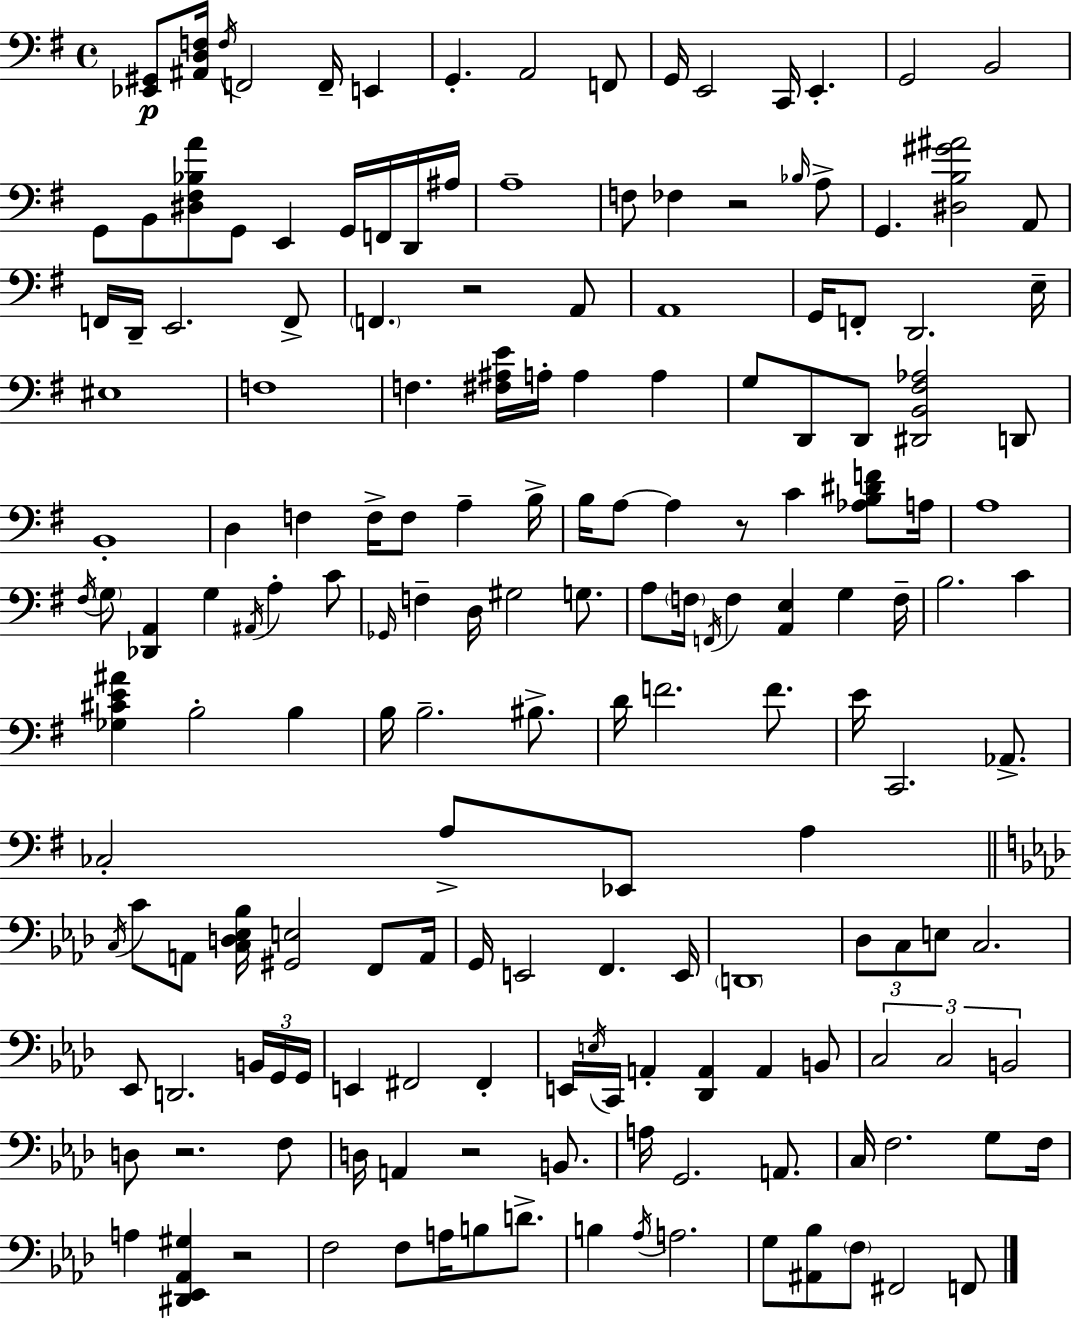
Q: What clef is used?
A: bass